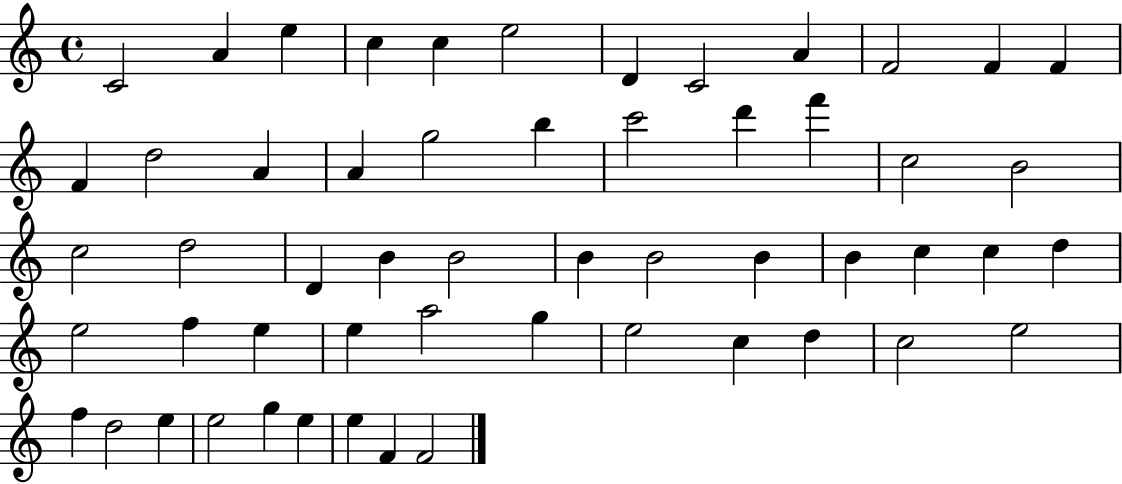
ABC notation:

X:1
T:
M:C
L:1/8
K:C
C4 A2 e2 | c2 c2 e4 | D2 C4 A2 | F4 F2 F2 |
F2 d4 A2 | A2 g4 b2 | c'4 d'2 f'2 | c4 B4 |
c4 d4 | D2 B2 B4 | B2 B4 B2 | B2 c2 c2 d2 |
e4 f2 e2 | e2 a4 g2 | e4 c2 d2 | c4 e4 |
f2 d4 e2 | e4 g2 e2 | e2 F2 F4 |]